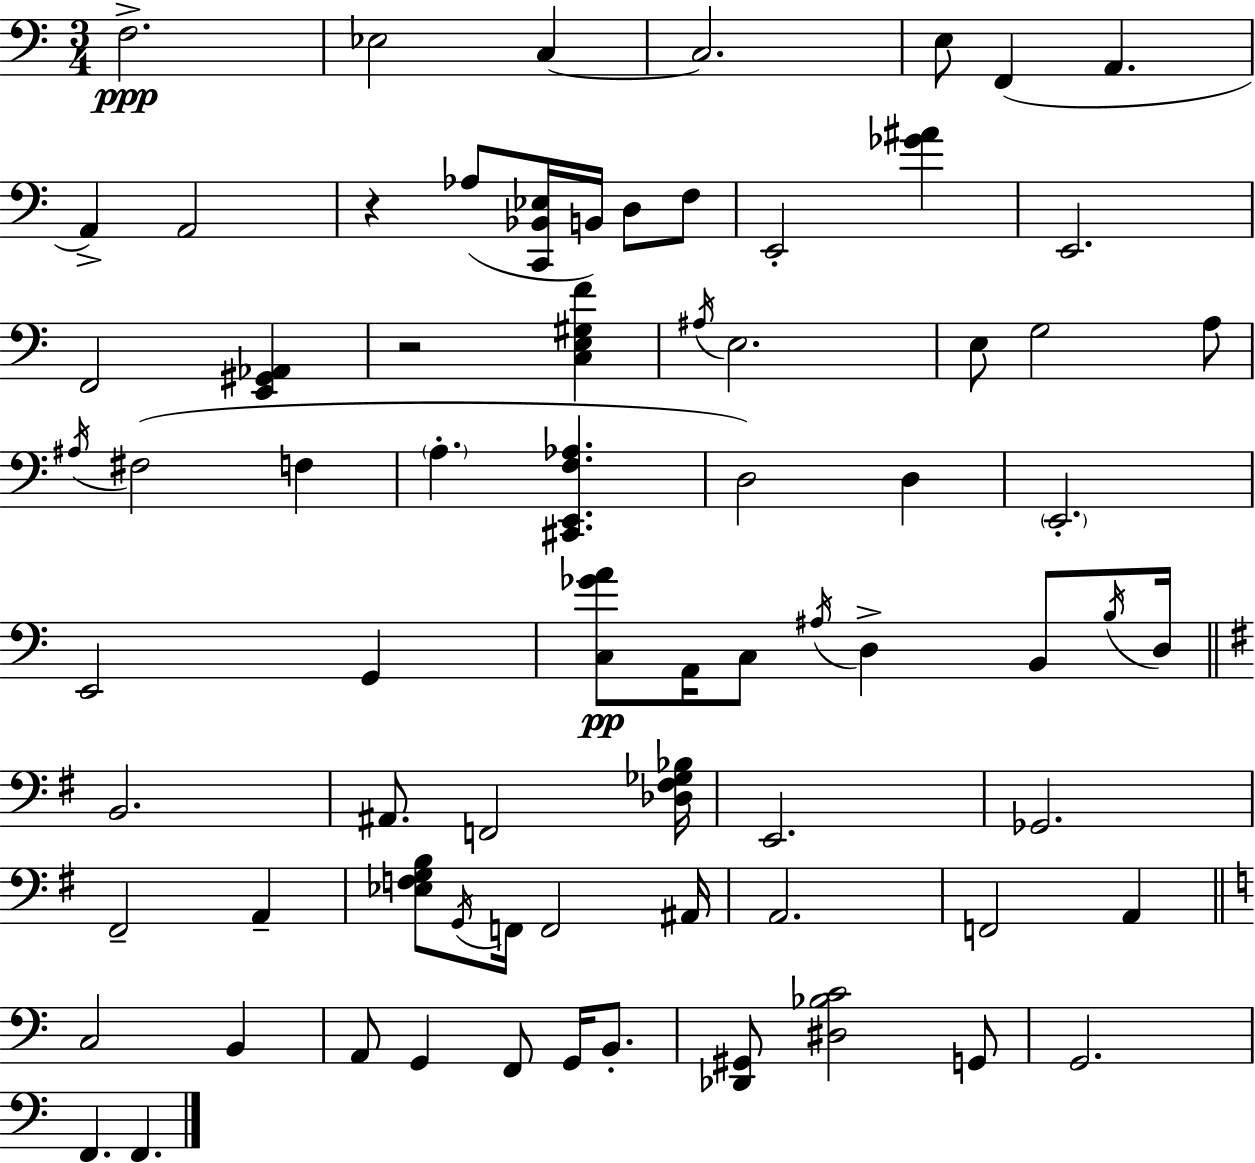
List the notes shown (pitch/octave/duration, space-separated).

F3/h. Eb3/h C3/q C3/h. E3/e F2/q A2/q. A2/q A2/h R/q Ab3/e [C2,Bb2,Eb3]/s B2/s D3/e F3/e E2/h [Gb4,A#4]/q E2/h. F2/h [E2,G#2,Ab2]/q R/h [C3,E3,G#3,F4]/q {A#3/s} E3/h. E3/e G3/h A3/e {A#3/s} F#3/h F3/q A3/q. [C#2,E2,F3,Ab3]/q. D3/h D3/q E2/h. E2/h G2/q [C3,Gb4,A4]/e A2/s C3/e {A#3/s} D3/q B2/e {B3/s} D3/s B2/h. A#2/e. F2/h [Db3,F#3,Gb3,Bb3]/s E2/h. Gb2/h. F#2/h A2/q [Eb3,F3,G3,B3]/e {G2/s} F2/s F2/h A#2/s A2/h. F2/h A2/q C3/h B2/q A2/e G2/q F2/e G2/s B2/e. [Db2,G#2]/e [D#3,Bb3,C4]/h G2/e G2/h. F2/q. F2/q.